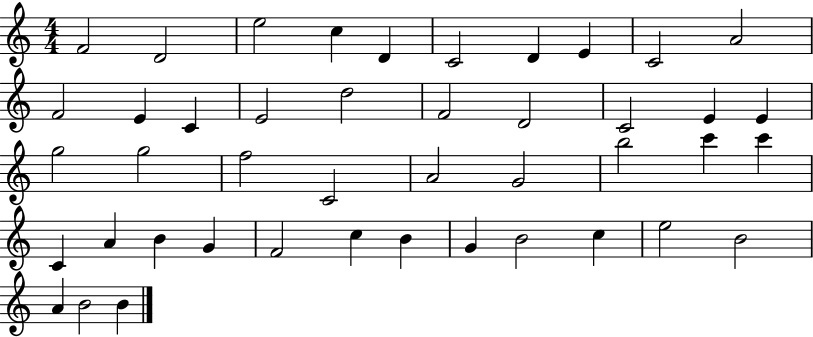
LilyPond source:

{
  \clef treble
  \numericTimeSignature
  \time 4/4
  \key c \major
  f'2 d'2 | e''2 c''4 d'4 | c'2 d'4 e'4 | c'2 a'2 | \break f'2 e'4 c'4 | e'2 d''2 | f'2 d'2 | c'2 e'4 e'4 | \break g''2 g''2 | f''2 c'2 | a'2 g'2 | b''2 c'''4 c'''4 | \break c'4 a'4 b'4 g'4 | f'2 c''4 b'4 | g'4 b'2 c''4 | e''2 b'2 | \break a'4 b'2 b'4 | \bar "|."
}